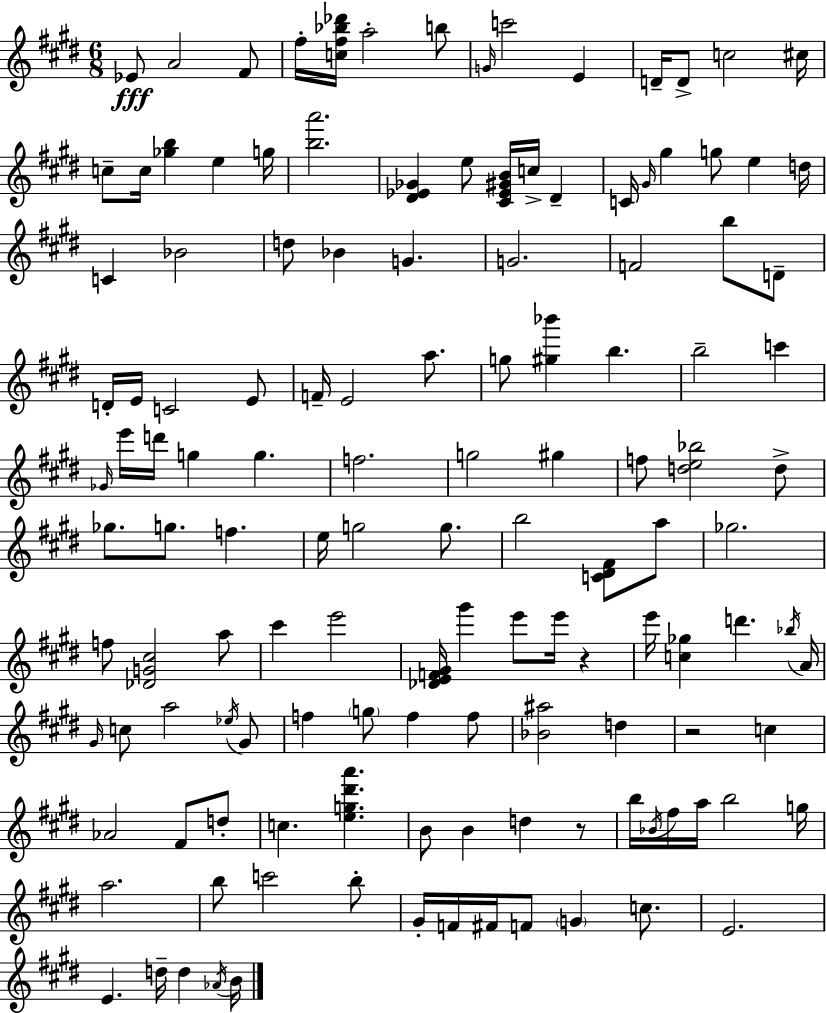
{
  \clef treble
  \numericTimeSignature
  \time 6/8
  \key e \major
  ees'8\fff a'2 fis'8 | fis''16-. <c'' fis'' bes'' des'''>16 a''2-. b''8 | \grace { g'16 } c'''2 e'4 | d'16-- d'8-> c''2 cis''16 | \break c''8-- c''16 <ges'' b''>4 e''4 g''16 | <b'' a'''>2. | <dis' ees' ges'>4 e''8 <cis' ees' gis' b'>16 c''16-> dis'4-- | c'16 \grace { gis'16 } gis''4 g''8 e''4 d''16 | \break c'4 bes'2 | d''8 bes'4 g'4. | g'2. | f'2 b''8 d'8-- | \break d'16-. e'16 c'2 e'8 | f'16-- e'2 a''8. | g''8 <gis'' bes'''>4 b''4. | b''2-- c'''4 | \break \grace { ges'16 } e'''16 d'''16 g''4 g''4. | f''2. | g''2 gis''4 | f''8 <d'' e'' bes''>2 d''8-> | \break ges''8. g''8. f''4. | e''16 g''2 g''8. | b''2 <c' dis' fis'>8 a''8 | ges''2. | \break f''8 <des' g' cis''>2 a''8 | cis'''4 e'''2 | <des' e' f' gis'>16 gis'''4 e'''8 e'''16 r4 | e'''16 <c'' ges''>4 d'''4. \acciaccatura { bes''16 } a'16 | \break \grace { gis'16 } c''8 a''2 \acciaccatura { ees''16 } gis'8 | f''4 \parenthesize g''8 f''4 f''8 | <bes' ais''>2 d''4 | r2 c''4 | \break aes'2 fis'8 d''8-. | c''4. <e'' g'' dis''' a'''>4. | b'8 b'4 d''4 r8 | b''16 \acciaccatura { bes'16 } fis''16 a''16 b''2 g''16 | \break a''2. | b''8 c'''2 b''8-. | gis'16-. f'16 fis'16 f'8 \parenthesize g'4 c''8. | e'2. | \break e'4. d''16-- d''4 \acciaccatura { aes'16 } b'16 | \bar "|."
}